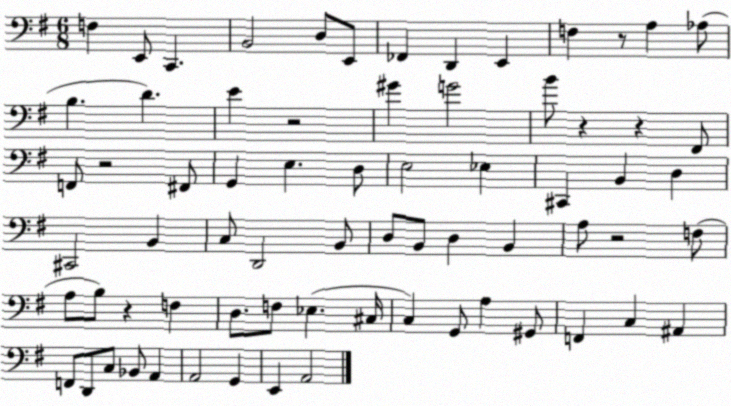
X:1
T:
M:6/8
L:1/8
K:G clef=bass
=F,2 E,, C,,3 | B,,4 D, E,, | _F,,2 D,,2 E,,2 | =F,2 z A,2 (_A, |
B,3 D3) | E2 z4 | ^G2 =G4 | B z2 z2 F,, |
=F,, z4 ^F,, | G,,2 E,3 D, | E,4 _E,2 | ^C,,2 B,,2 D,2 |
^C,,4 B,,2 | C, D,,4 B,, | D, B,, D,2 B,,2 | A, z4 (=F, |
A, B,) z2 =F,2 | D,3/2 =F, (_E,3 ^C,/2 | C,2) G,, A,2 ^G,, | =F,,2 C,2 ^A,,2 |
=F,, D,, C, _B,, A,,2 | A,,4 G,,2 | E,,2 A,,4 |]